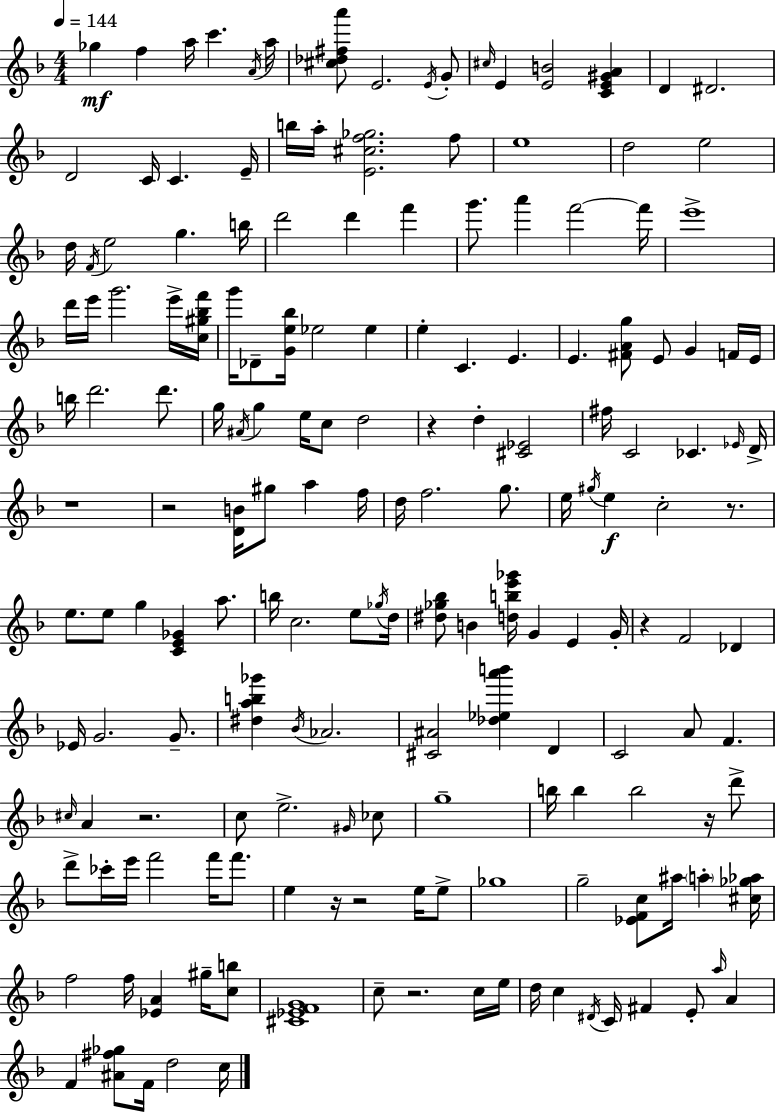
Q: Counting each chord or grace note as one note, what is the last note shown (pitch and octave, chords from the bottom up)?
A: C5